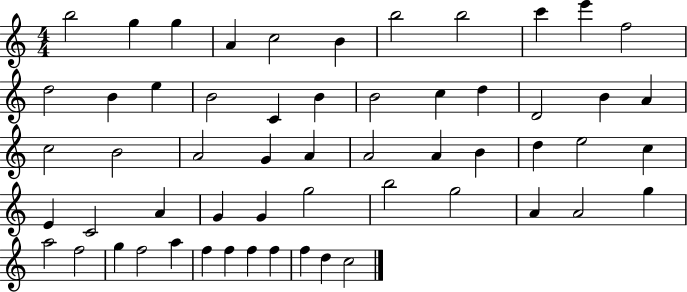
X:1
T:
M:4/4
L:1/8
K:C
b4 g2 g2 | A2 c4 B2 | b4 b4 | c'2 e'2 f4 |
d4 B2 e2 | B4 C2 B2 | B4 c2 d2 | D4 B2 A2 |
c4 B4 | A4 G2 A2 | A4 A2 B2 | d2 e4 c2 |
E2 C4 A2 | G2 G2 g4 | b4 g4 | A2 A4 g2 |
a4 f4 | g2 f4 a2 | f2 f2 f2 f2 | f2 d2 c4 |]